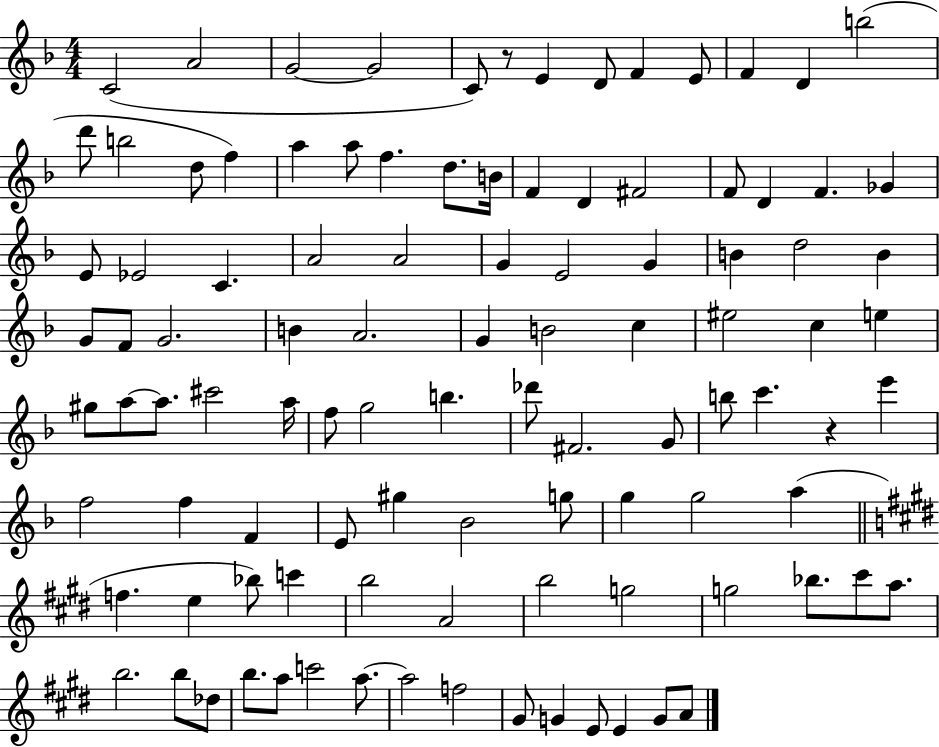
{
  \clef treble
  \numericTimeSignature
  \time 4/4
  \key f \major
  c'2( a'2 | g'2~ g'2 | c'8) r8 e'4 d'8 f'4 e'8 | f'4 d'4 b''2( | \break d'''8 b''2 d''8 f''4) | a''4 a''8 f''4. d''8. b'16 | f'4 d'4 fis'2 | f'8 d'4 f'4. ges'4 | \break e'8 ees'2 c'4. | a'2 a'2 | g'4 e'2 g'4 | b'4 d''2 b'4 | \break g'8 f'8 g'2. | b'4 a'2. | g'4 b'2 c''4 | eis''2 c''4 e''4 | \break gis''8 a''8~ a''8. cis'''2 a''16 | f''8 g''2 b''4. | des'''8 fis'2. g'8 | b''8 c'''4. r4 e'''4 | \break f''2 f''4 f'4 | e'8 gis''4 bes'2 g''8 | g''4 g''2 a''4( | \bar "||" \break \key e \major f''4. e''4 bes''8) c'''4 | b''2 a'2 | b''2 g''2 | g''2 bes''8. cis'''8 a''8. | \break b''2. b''8 des''8 | b''8. a''8 c'''2 a''8.~ | a''2 f''2 | gis'8 g'4 e'8 e'4 g'8 a'8 | \break \bar "|."
}